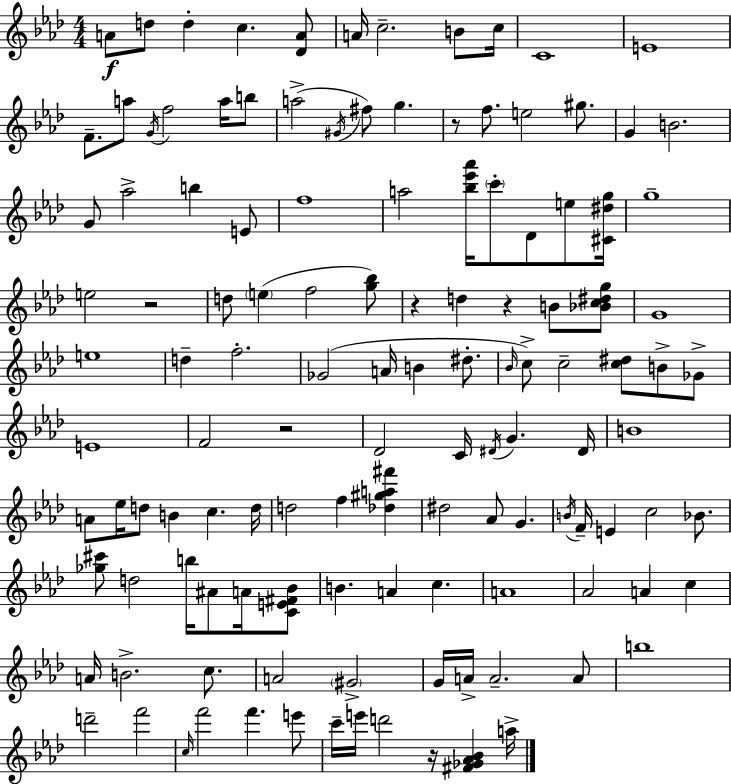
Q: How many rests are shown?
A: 6